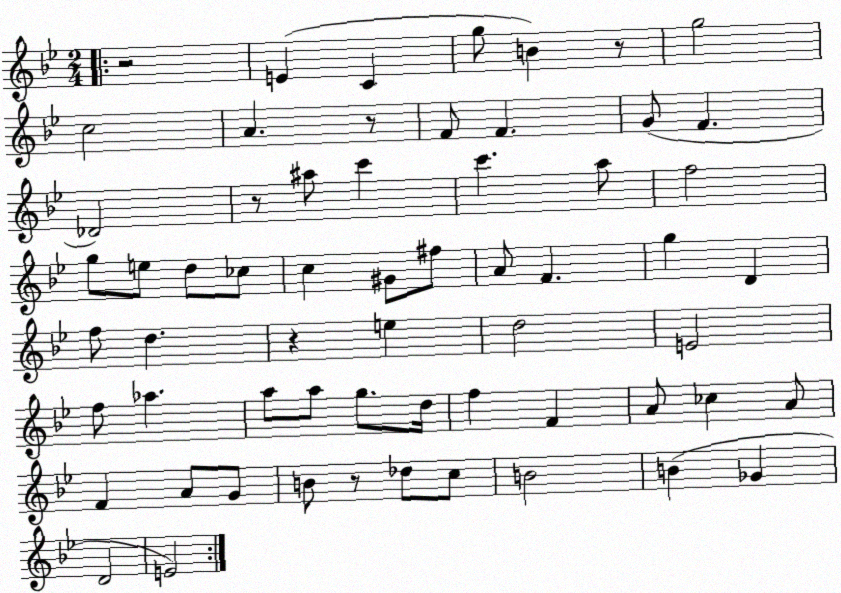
X:1
T:
M:2/4
L:1/8
K:Bb
|: z4 | (=E2 C2 | g =B2) z | g4 |
c4 | A3 z | F F3 | (G F3 |
_D4) | z ^a c'2 | c'3 a | f4 |
g =e d _c | c2 ^G ^f | A F3 | g2 D2 |
f d3 | z2 =e2 | d4 | =E4 |
f _a3 | a a g3/2 d/2 | f2 F2 | A _c2 A |
F2 A G | =B z _d c | =B4 | (=B2 _G2 |
D4 | =E4) :|